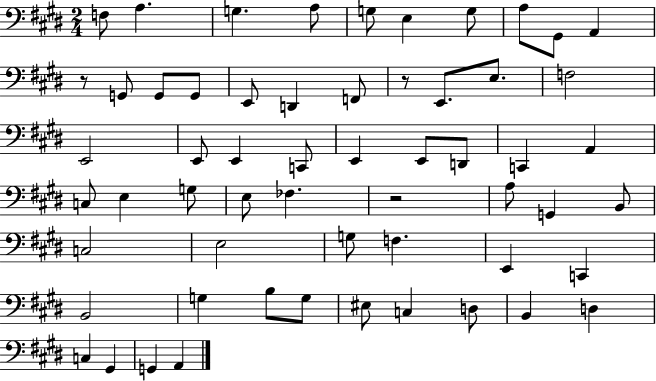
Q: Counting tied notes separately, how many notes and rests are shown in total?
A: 58